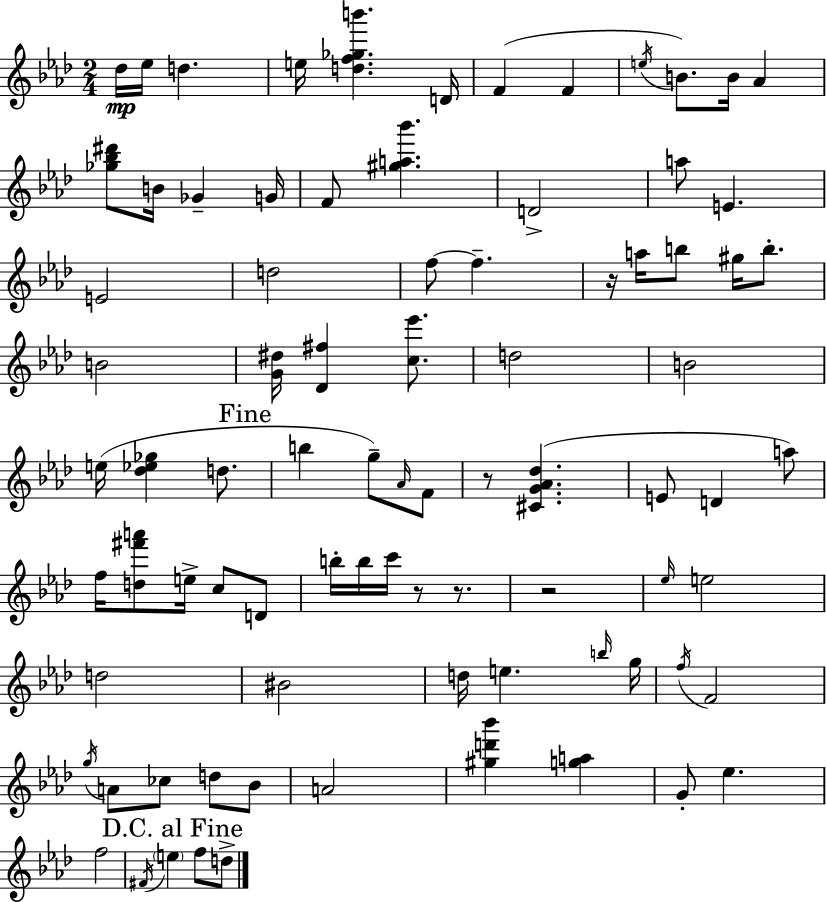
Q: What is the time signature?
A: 2/4